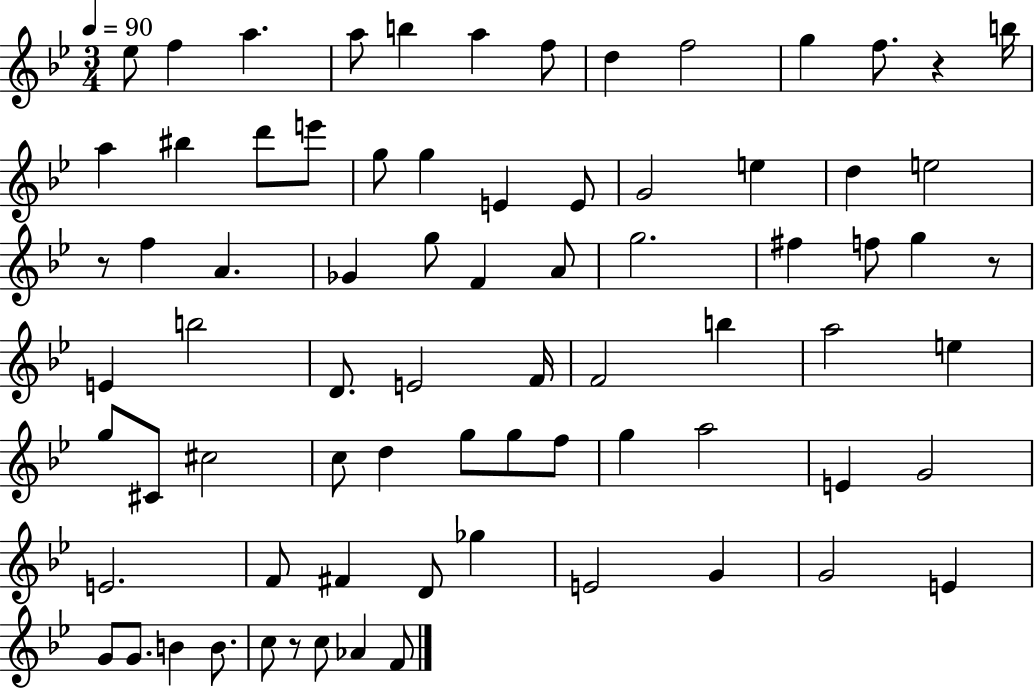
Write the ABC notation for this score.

X:1
T:
M:3/4
L:1/8
Q:1/4=90
K:Bb
e f2 a3 | a =b2 a2 f | d2 f4 | g2 f3/2 z2 =b/2 |
a2 ^b2 d' =e' | g g2 =E2 =E | G4 =e2 | d2 =e4 |
z f2 A3 | _G2 =g F2 A | g6 | ^f2 =f g2 z |
=E2 =b4 | D3/2 =E4 F/2 | F4 =b2 | a4 =e2 |
g ^C ^c4 | c d2 g g f | g2 a4 | =E2 G4 |
=E6 | F ^F2 D _g2 | =E4 G2 | G4 =E2 |
G G3/2 =B2 =B3/2 | c z c _A2 F |]